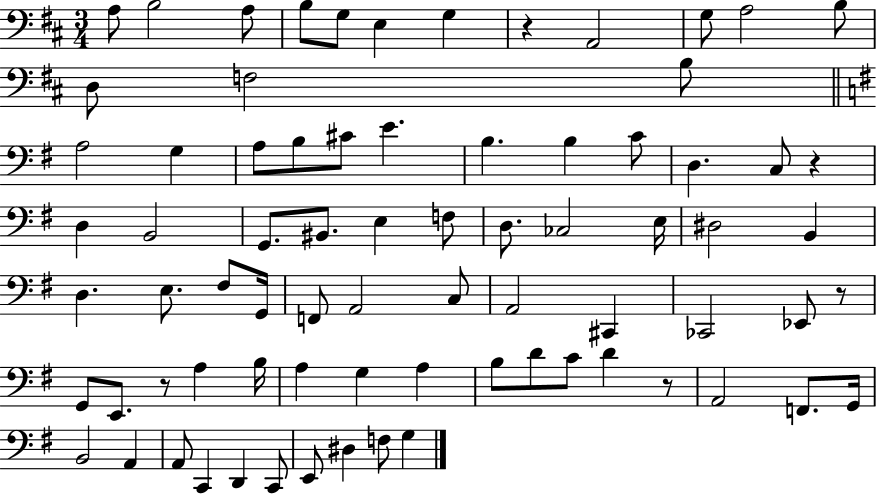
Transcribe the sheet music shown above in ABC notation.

X:1
T:
M:3/4
L:1/8
K:D clef=bass
A, B,4 A, | B, G, E,2 G,2 | z2 A,,4 | G, A,4 B, |
D, =F,4 B, ||
K:G clef=bass
A,4 G,2 | A, B, ^C E3 | B,3 B,2 C | D,3 C, z2 |
D,2 B,,4 | G,,3/2 ^B,,3/2 E,2 =F, | D,3/2 _C,4 E,/2 | ^D,4 B,,2 |
D,3 E,3/2 F, G,,/2 | =F,, A,,4 C, | A,,4 ^C,,2 | _C,,4 _E,, z |
G,, E,,3/2 z A,2 B,/2 | A,2 G,2 A,2 | B, D C D2 z | A,,4 =F,,3/2 G,,/2 |
B,,4 A,,2 | A,, C,,2 D,,2 C,, | E,, ^D,2 =F, G,2 |]